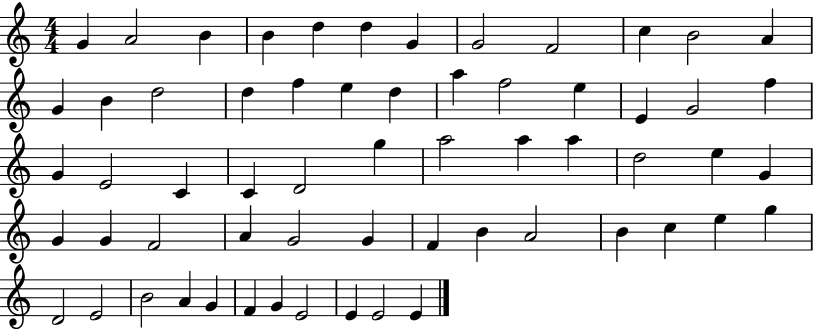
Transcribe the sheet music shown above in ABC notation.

X:1
T:
M:4/4
L:1/8
K:C
G2 A4 B2 | B2 d2 d2 G2 | G4 F4 | c2 B4 A2 |
G2 B2 d4 | d2 f2 e2 d2 | a2 f4 e2 | E2 G4 f2 |
G2 E4 C2 | C2 D4 g2 | a4 a2 a2 | d4 e2 G2 |
G2 G2 F4 | A2 G4 G2 | F2 B2 A4 | B2 c2 e2 g2 |
D4 E4 | B4 A2 G2 | F2 G2 E4 | E2 E4 E2 |]